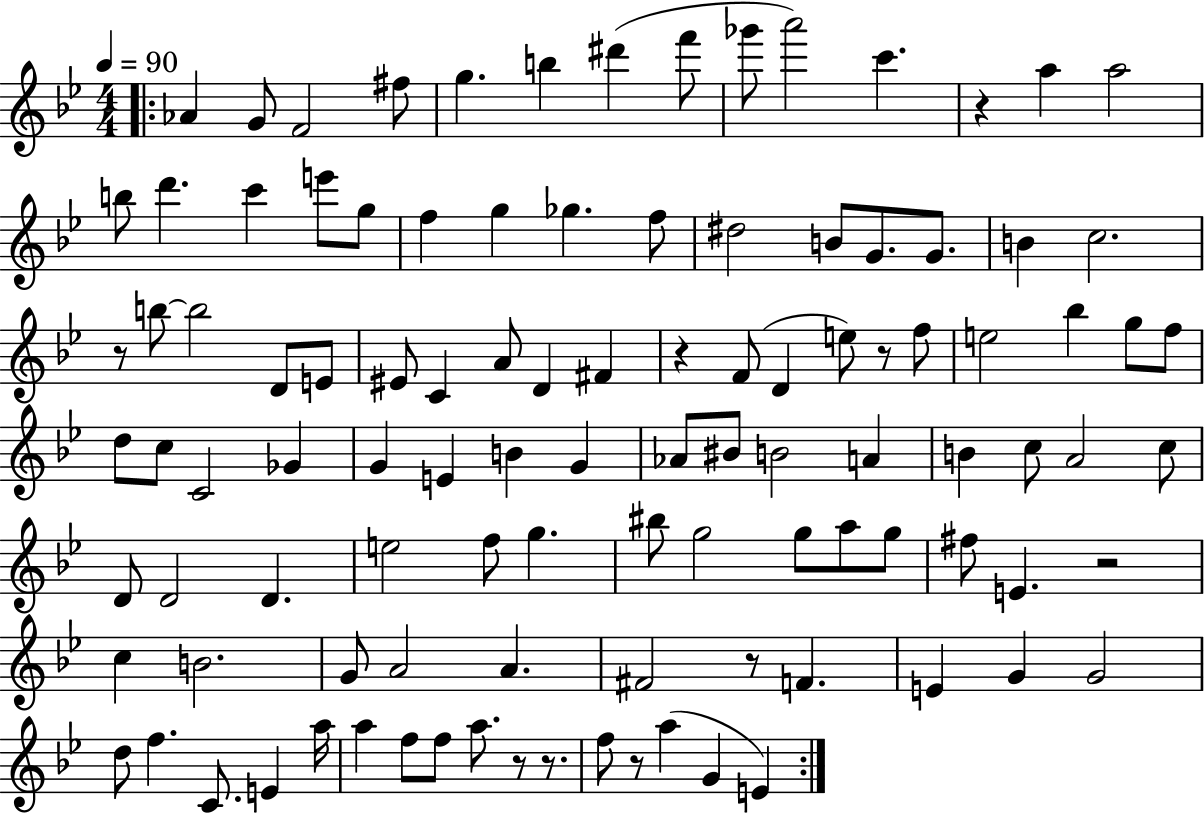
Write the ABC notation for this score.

X:1
T:
M:4/4
L:1/8
Q:1/4=90
K:Bb
|: _A2 G F4 ^f | g3 =b2 (^d'2 f' | _g' a'4) c'3 | z2 a2 a4 |
=b d'3 c'2 =e' g | f2 g2 _g3 f | ^d4 =B G3/2 G3/2 | =B2 c6 |
z =b- =b4 D =E | ^E C2 A D2 ^F2 | z2 (F D2 =e) z f | =e4 b2 g f |
d c C4 _G2 | G2 =E2 =B2 G2 | _A ^B =B4 =A2 | =B2 c A4 c |
D D4 D3 | =e4 f g3 | ^b g4 g a g | ^f =E3 z4 |
c2 =B6 | G A4 A3 | ^F4 z =F3 | =E2 G2 G4 |
d f3 C3/2 =E2 a/2 | a2 f f a3/2 z z3/2 | f z (a2 G2 =E2) :|